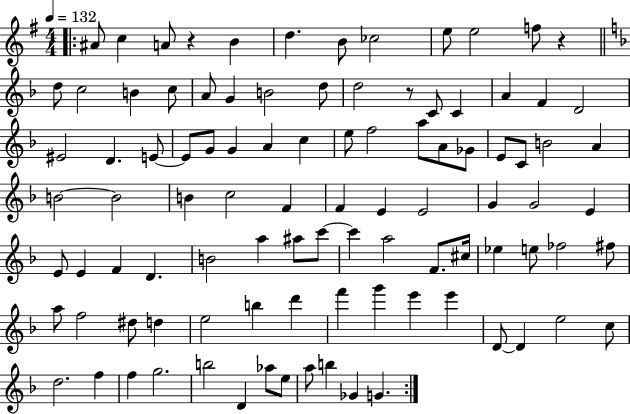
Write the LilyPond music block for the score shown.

{
  \clef treble
  \numericTimeSignature
  \time 4/4
  \key g \major
  \tempo 4 = 132
  \repeat volta 2 { \bar ".|:" ais'8 c''4 a'8 r4 b'4 | d''4. b'8 ces''2 | e''8 e''2 f''8 r4 | \bar "||" \break \key d \minor d''8 c''2 b'4 c''8 | a'8 g'4 b'2 d''8 | d''2 r8 c'8 c'4 | a'4 f'4 d'2 | \break eis'2 d'4. e'8~ | e'8 g'8 g'4 a'4 c''4 | e''8 f''2 a''8 a'8 ges'8 | e'8 c'8 b'2 a'4 | \break b'2~ b'2 | b'4 c''2 f'4 | f'4 e'4 e'2 | g'4 g'2 e'4 | \break e'8 e'4 f'4 d'4. | b'2 a''4 ais''8 c'''8~ | c'''4 a''2 f'8. cis''16 | ees''4 e''8 fes''2 fis''8 | \break a''8 f''2 dis''8 d''4 | e''2 b''4 d'''4 | f'''4 g'''4 e'''4 e'''4 | d'8~ d'4 e''2 c''8 | \break d''2. f''4 | f''4 g''2. | b''2 d'4 aes''8 e''8 | a''8 b''4 ges'4 g'4. | \break }
}